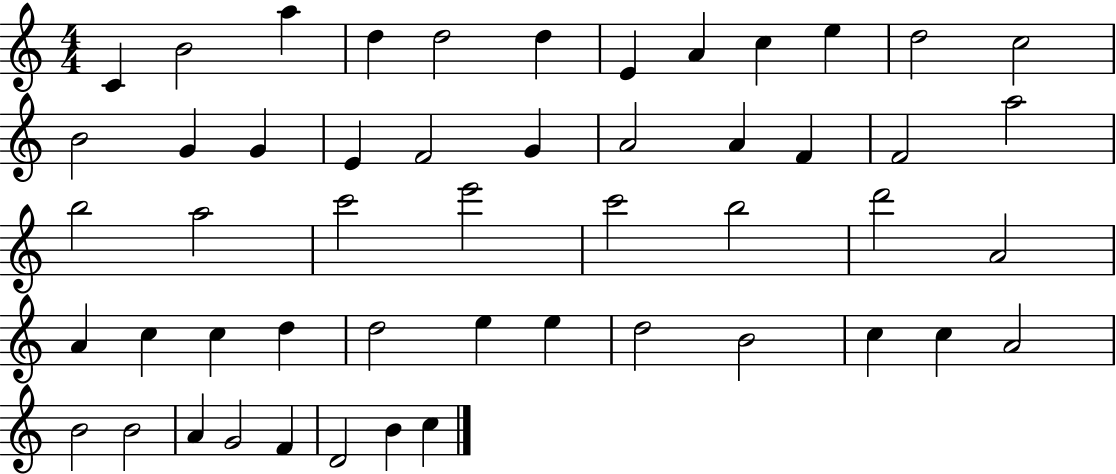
{
  \clef treble
  \numericTimeSignature
  \time 4/4
  \key c \major
  c'4 b'2 a''4 | d''4 d''2 d''4 | e'4 a'4 c''4 e''4 | d''2 c''2 | \break b'2 g'4 g'4 | e'4 f'2 g'4 | a'2 a'4 f'4 | f'2 a''2 | \break b''2 a''2 | c'''2 e'''2 | c'''2 b''2 | d'''2 a'2 | \break a'4 c''4 c''4 d''4 | d''2 e''4 e''4 | d''2 b'2 | c''4 c''4 a'2 | \break b'2 b'2 | a'4 g'2 f'4 | d'2 b'4 c''4 | \bar "|."
}